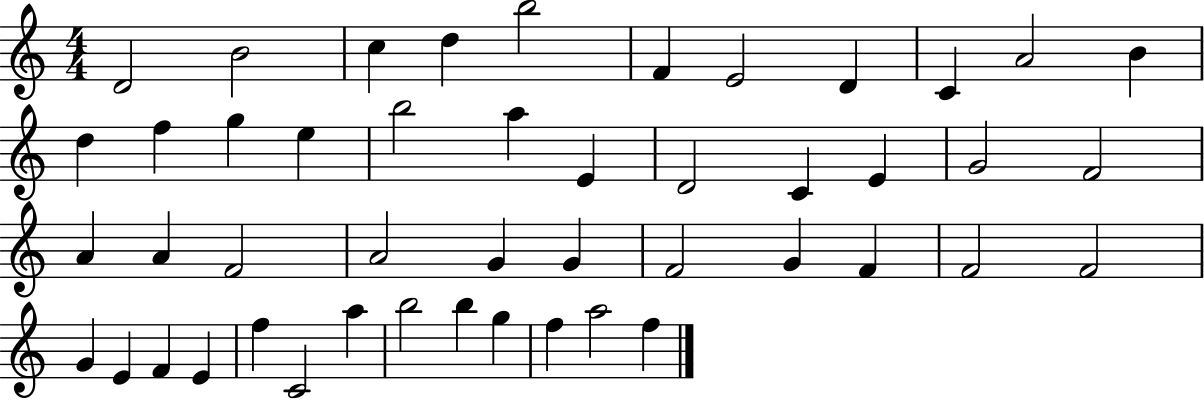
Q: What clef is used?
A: treble